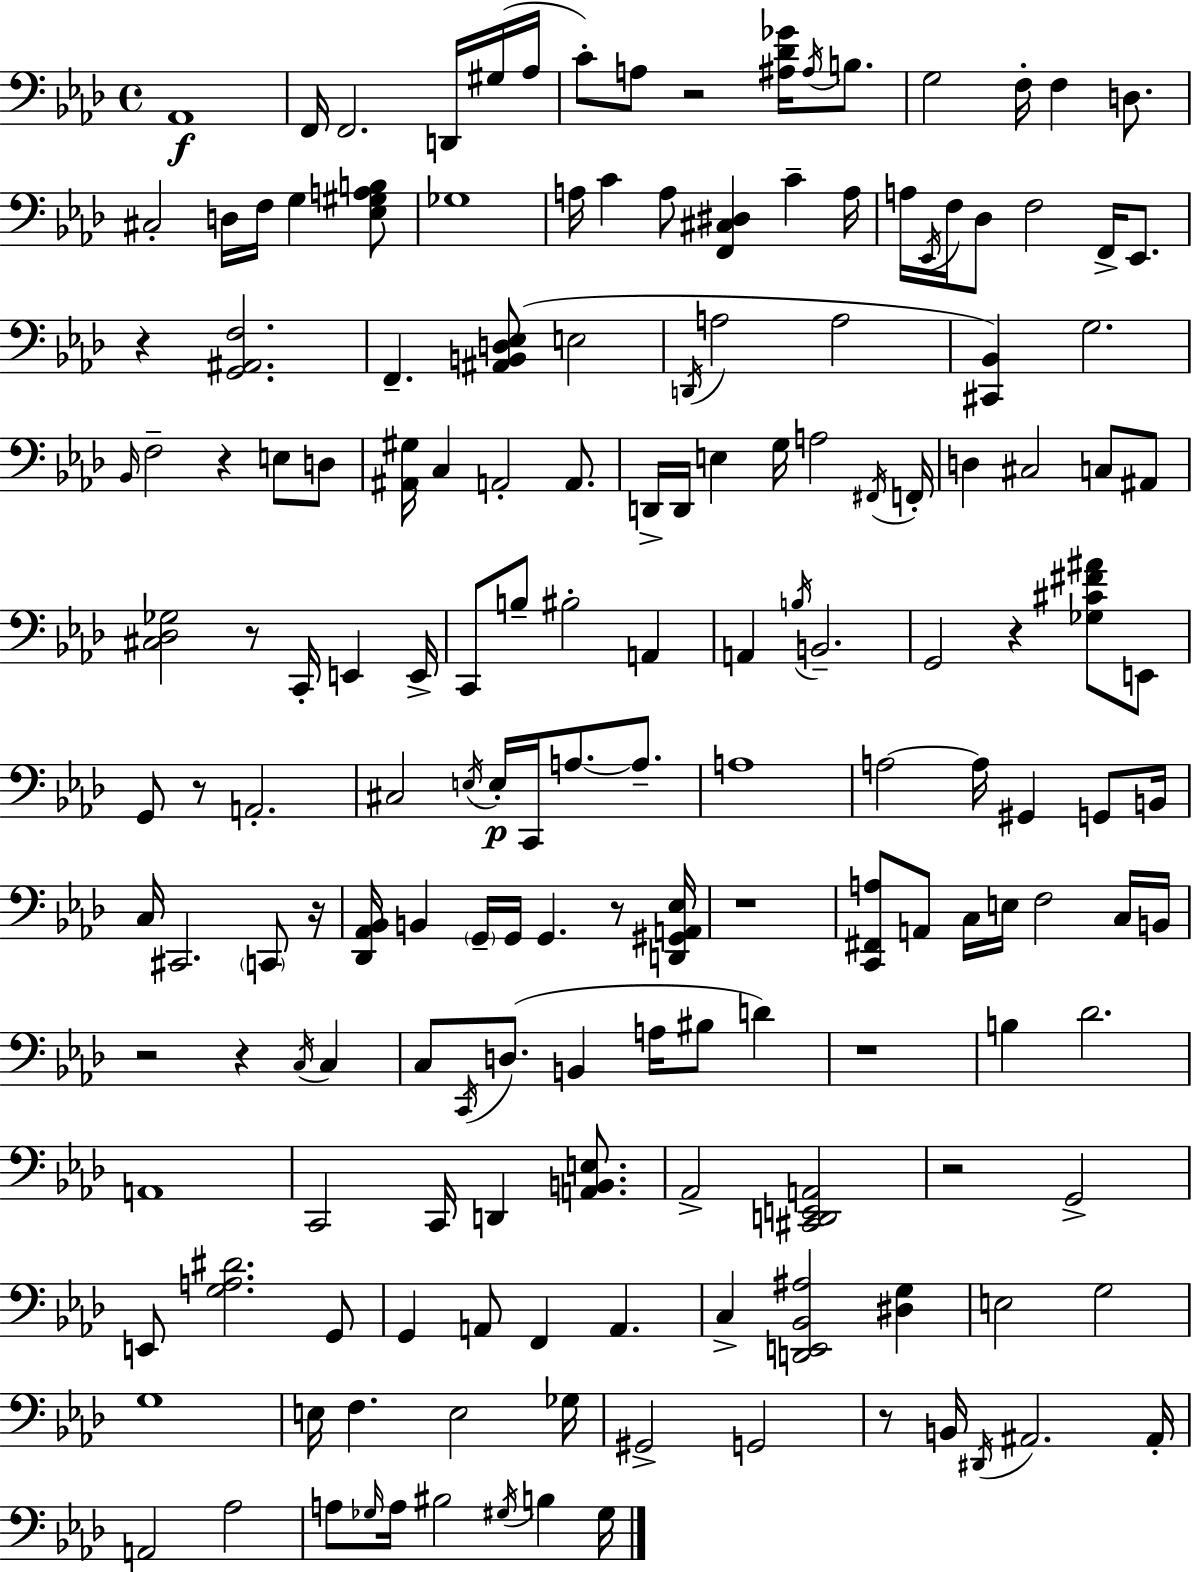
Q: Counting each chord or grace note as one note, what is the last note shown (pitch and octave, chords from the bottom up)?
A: G#3